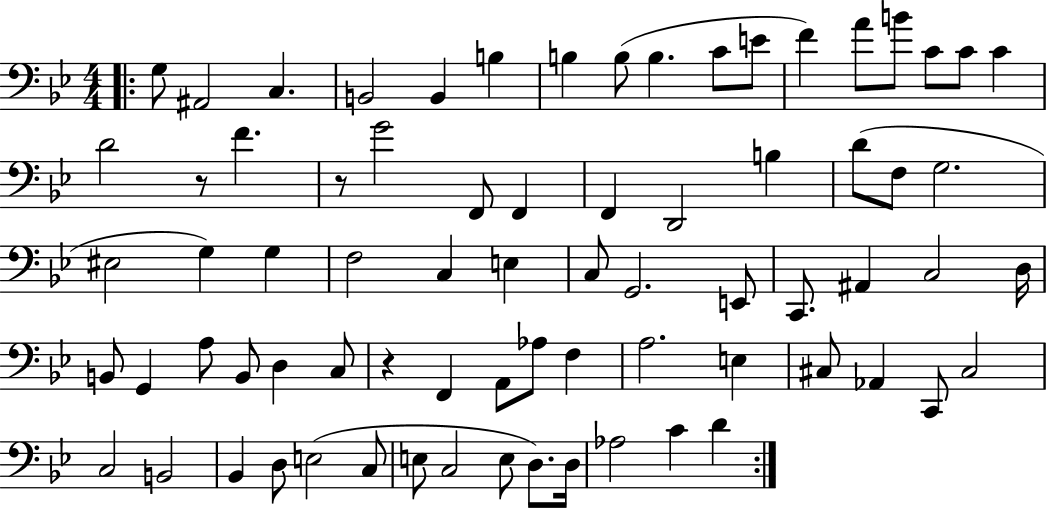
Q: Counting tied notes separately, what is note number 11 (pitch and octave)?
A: E4